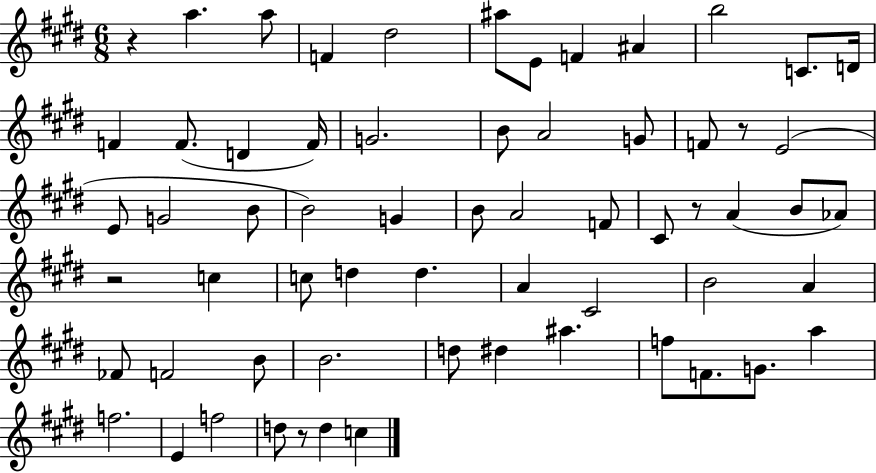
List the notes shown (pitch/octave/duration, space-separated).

R/q A5/q. A5/e F4/q D#5/h A#5/e E4/e F4/q A#4/q B5/h C4/e. D4/s F4/q F4/e. D4/q F4/s G4/h. B4/e A4/h G4/e F4/e R/e E4/h E4/e G4/h B4/e B4/h G4/q B4/e A4/h F4/e C#4/e R/e A4/q B4/e Ab4/e R/h C5/q C5/e D5/q D5/q. A4/q C#4/h B4/h A4/q Fb4/e F4/h B4/e B4/h. D5/e D#5/q A#5/q. F5/e F4/e. G4/e. A5/q F5/h. E4/q F5/h D5/e R/e D5/q C5/q